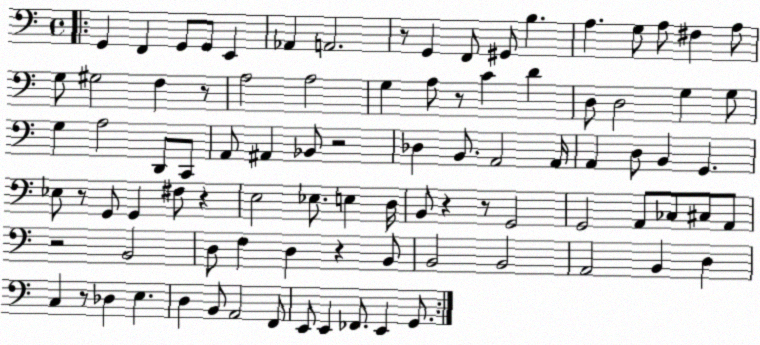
X:1
T:
M:C
L:1/8
K:C clef=bass
|: G,,2 F,,2 G,, G,, E,,2 | _A,,2 =A,,6 | z G,,2 F,, ^G,, B,3 | A,3 G, A, ^F,2 A, |
G, ^G,4 F,2 z | A,4 A,4 | G,2 A, z C2 D2 | D, D,4 G,2 G, |
G,2 A,4 D,, C,, | A,, ^A,,2 _B,, z4 | _D,2 B,,3/2 A,,4 A,,/2 | A,,2 D, B,,2 G,,3 |
_E, z G,, G,,2 ^F, z2 | E,4 _E,3/2 =E,2 D,/2 | B,, z2 z G,,4 | G,,4 A,, _C, ^C, A,, |
z4 B,,4 | D, F,2 D,2 z2 B,, | B,,4 B,,4 | A,,4 B,,2 D,2 |
C,2 z _D,2 E,3 | D,2 B,, A,,4 F,, | E,, E,,2 _F,,3/2 E,,2 G,,3/2 :|